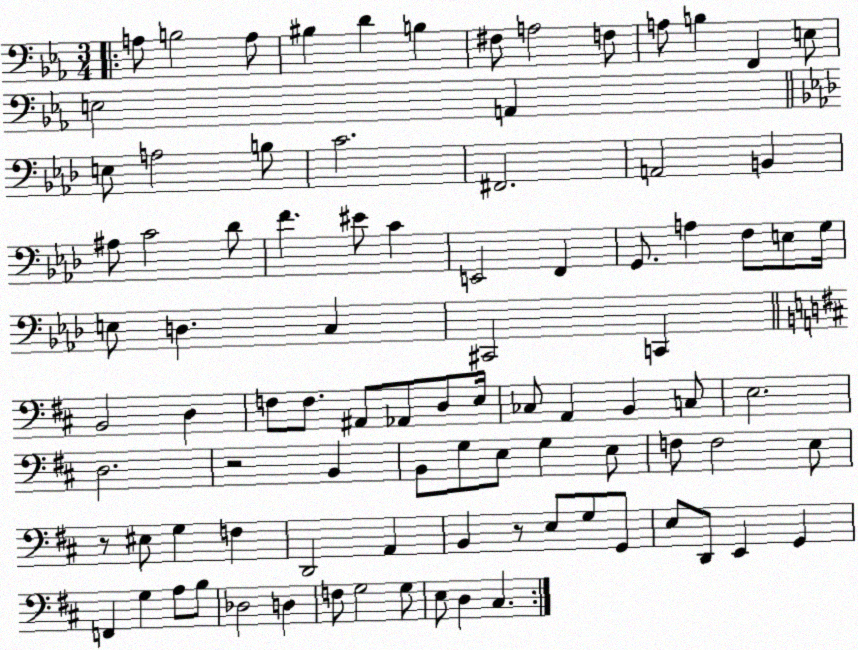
X:1
T:
M:3/4
L:1/8
K:Eb clef=bass
|: =A, =B,4 =A, | ^B,2 D2 =B,2 | ^F, =A,4 =F, | =A, =B,2 F,,2 =E, |
=E,4 =A,,2 ||
K:Fm clef=bass
=E, =A,4 =B, | C6 | ^F,,6 | =A,,4 =B,,2 |
^A, C4 D | F3 ^E C2 | =E,,4 F,,2 | G,,3/2 =A,2 F, =E, G,/2 |
=E, =D,3 C,2 | ^C,,4 =C,,2 ||
K:D clef=bass
B,,4 D,2 | =F, =F,3/2 ^A,, _A,, D, E,/2 | _C, A,,2 B,,2 =C, | E,6 |
D,6 | z4 B,,2 | B,, G, E, G,2 E, | =F, =F,4 E, |
z ^E, G,2 =F,2 | D,,4 A,,2 | B,,2 z E, G, G,, | E, D,, E,,2 G,,2 |
=F,,2 G,2 A, B, | _D,4 =D,2 | =F, G,4 G, | E, D,2 C,3 :|